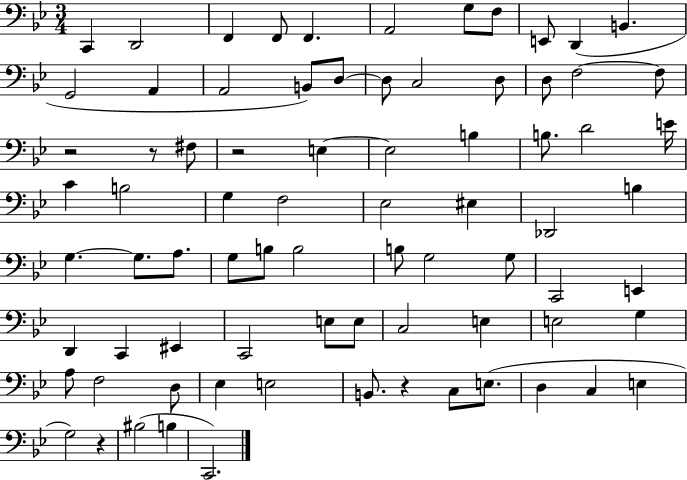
X:1
T:
M:3/4
L:1/8
K:Bb clef=bass
C,,2 D,,4 | F,,2 F,, F,,3 | A,,4 G, F, | =E,, (D,,2 =B,,3 |
G,,4 A,,2 | A,,4 =B,,) D,- | D, C,4 D, | D, F,4- F, |
z4 z ^F, | z4 =E,2- | =E,4 =B,2 | =B,3/2 D4 =E/2 |
C2 =B,4 | G,2 F,4 | E,4 ^E,2 | _D,,4 =B,2 |
G,3- G,3/2 A,3/2 | G, =B, =B,4 | =B, G,4 G, | C,,4 =E,,2 |
D,,2 C,,2 ^E,,2 | C,,4 =E, =E, | C,4 =E,2 | =E,4 G,2 |
A, F,4 D, | E,2 =E,4 | =B,,3/2 z2 C, (=E,3/2 | D,2 C,2 =E,2 |
G,4) z2 | (^B,4 =B,2 | C,,6) |]